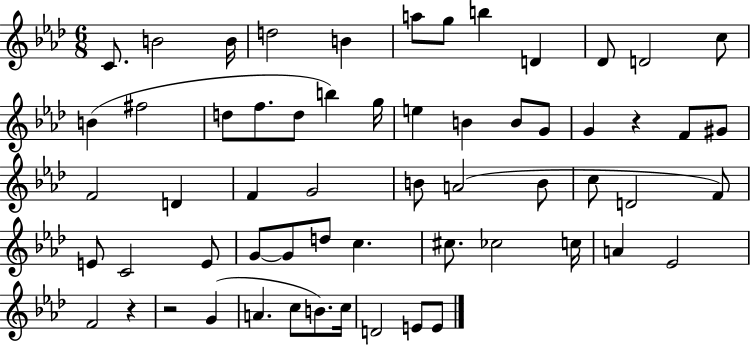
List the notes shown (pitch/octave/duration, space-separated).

C4/e. B4/h B4/s D5/h B4/q A5/e G5/e B5/q D4/q Db4/e D4/h C5/e B4/q F#5/h D5/e F5/e. D5/e B5/q G5/s E5/q B4/q B4/e G4/e G4/q R/q F4/e G#4/e F4/h D4/q F4/q G4/h B4/e A4/h B4/e C5/e D4/h F4/e E4/e C4/h E4/e G4/e G4/e D5/e C5/q. C#5/e. Cb5/h C5/s A4/q Eb4/h F4/h R/q R/h G4/q A4/q. C5/e B4/e. C5/s D4/h E4/e E4/e